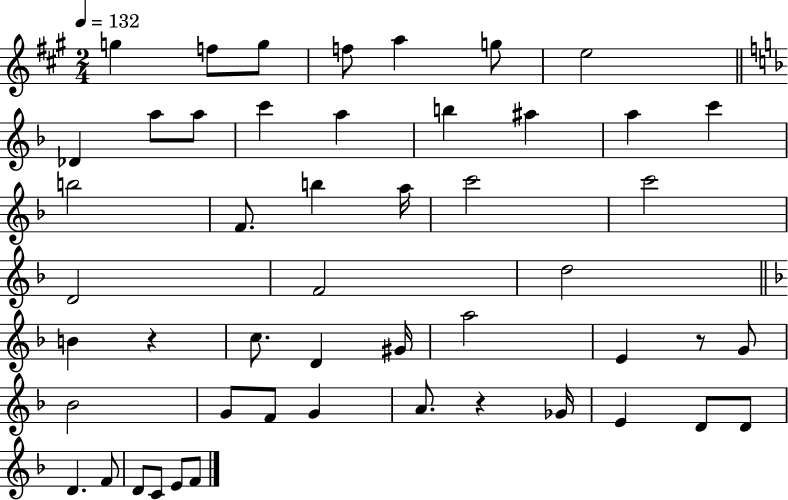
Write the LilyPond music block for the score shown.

{
  \clef treble
  \numericTimeSignature
  \time 2/4
  \key a \major
  \tempo 4 = 132
  g''4 f''8 g''8 | f''8 a''4 g''8 | e''2 | \bar "||" \break \key f \major des'4 a''8 a''8 | c'''4 a''4 | b''4 ais''4 | a''4 c'''4 | \break b''2 | f'8. b''4 a''16 | c'''2 | c'''2 | \break d'2 | f'2 | d''2 | \bar "||" \break \key f \major b'4 r4 | c''8. d'4 gis'16 | a''2 | e'4 r8 g'8 | \break bes'2 | g'8 f'8 g'4 | a'8. r4 ges'16 | e'4 d'8 d'8 | \break d'4. f'8 | d'8 c'8 e'8 f'8 | \bar "|."
}